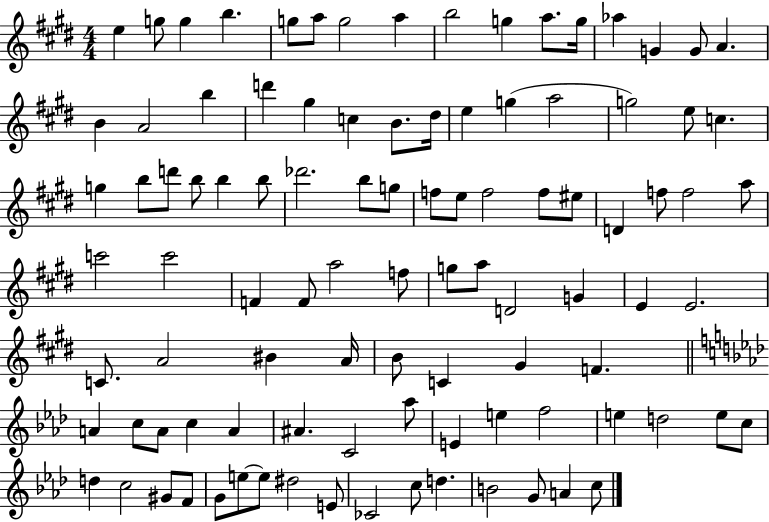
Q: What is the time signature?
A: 4/4